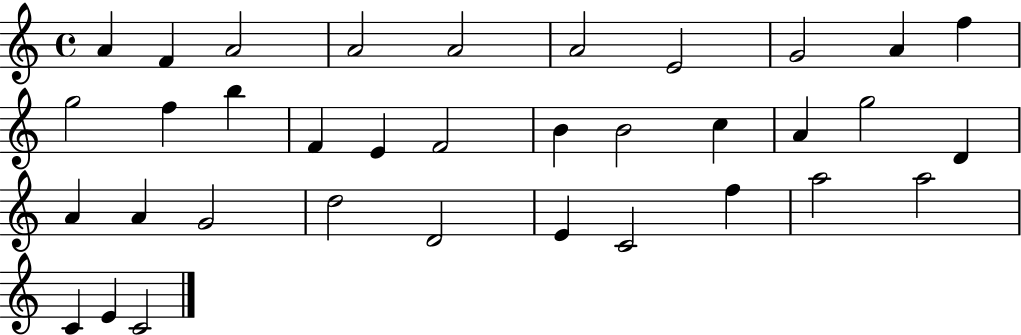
A4/q F4/q A4/h A4/h A4/h A4/h E4/h G4/h A4/q F5/q G5/h F5/q B5/q F4/q E4/q F4/h B4/q B4/h C5/q A4/q G5/h D4/q A4/q A4/q G4/h D5/h D4/h E4/q C4/h F5/q A5/h A5/h C4/q E4/q C4/h